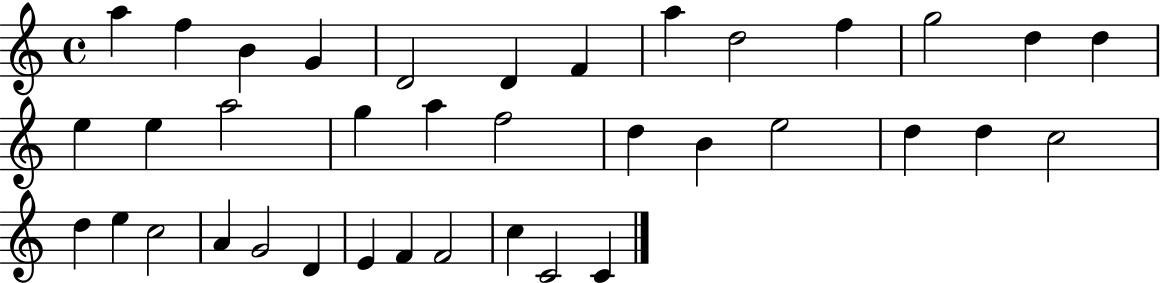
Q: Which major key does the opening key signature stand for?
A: C major